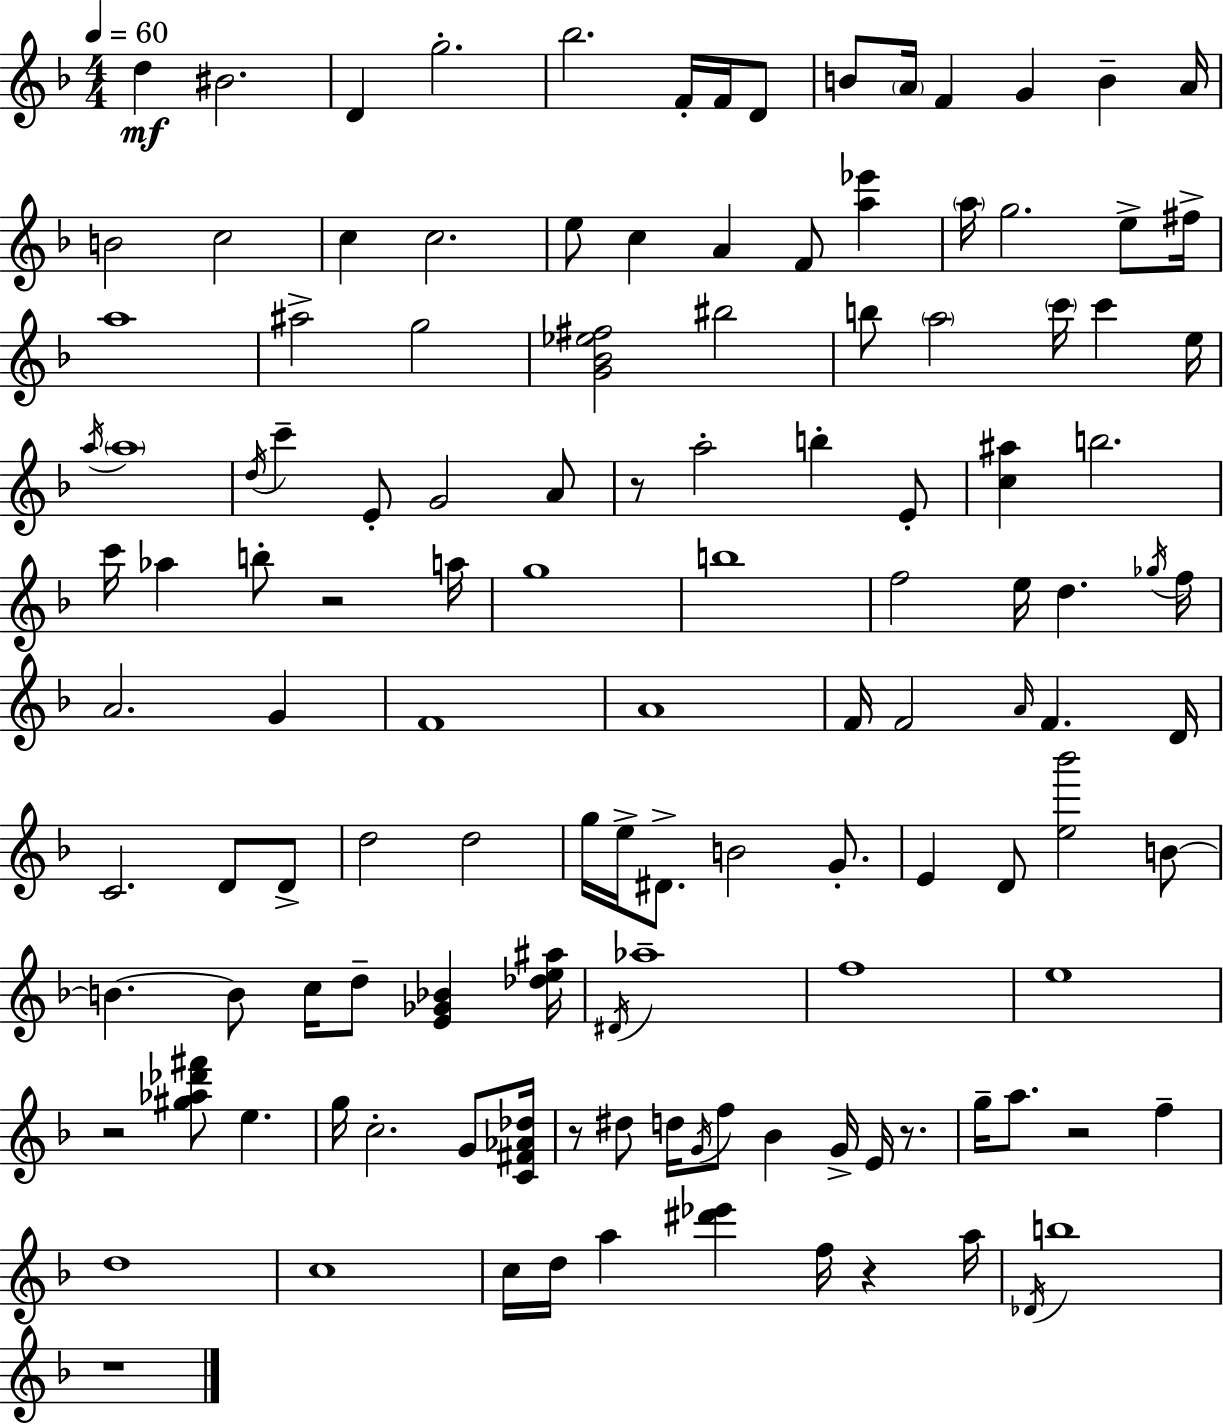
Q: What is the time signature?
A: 4/4